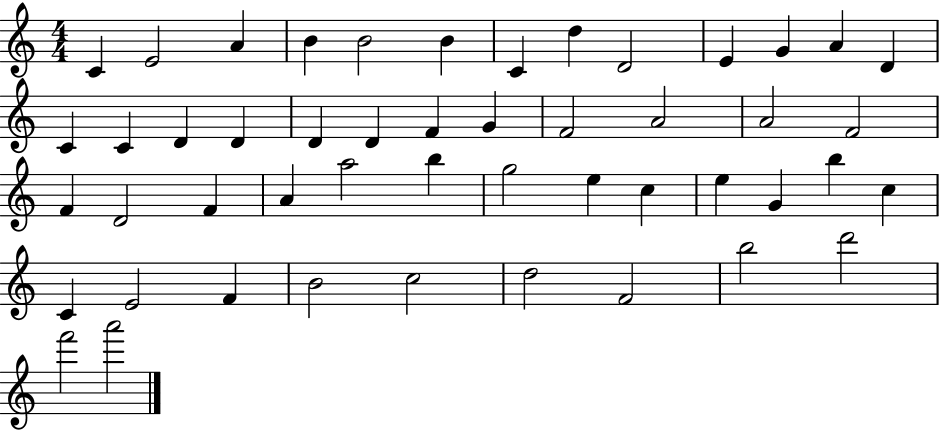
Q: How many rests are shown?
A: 0